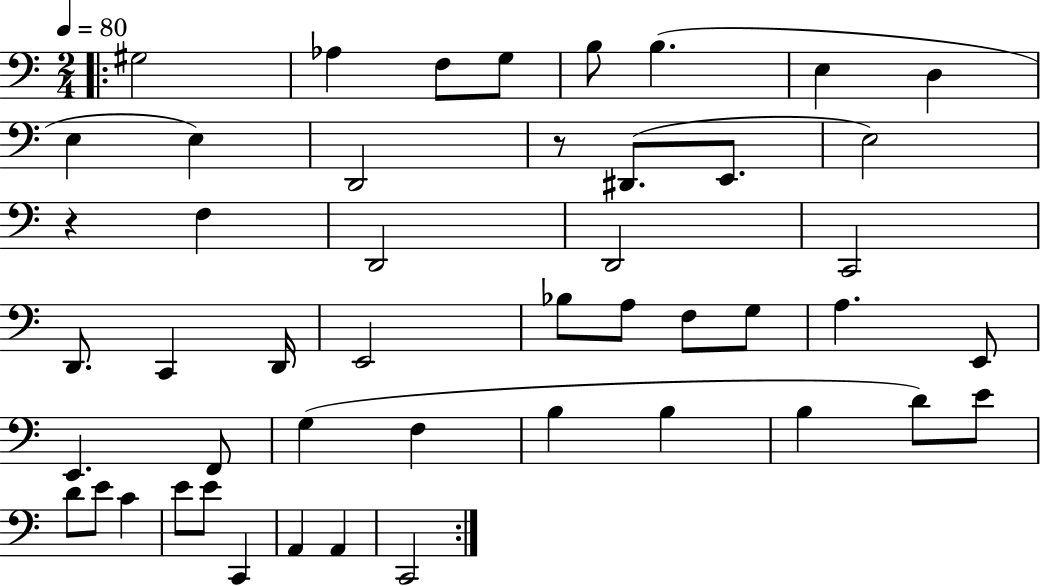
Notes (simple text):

G#3/h Ab3/q F3/e G3/e B3/e B3/q. E3/q D3/q E3/q E3/q D2/h R/e D#2/e. E2/e. E3/h R/q F3/q D2/h D2/h C2/h D2/e. C2/q D2/s E2/h Bb3/e A3/e F3/e G3/e A3/q. E2/e E2/q. F2/e G3/q F3/q B3/q B3/q B3/q D4/e E4/e D4/e E4/e C4/q E4/e E4/e C2/q A2/q A2/q C2/h